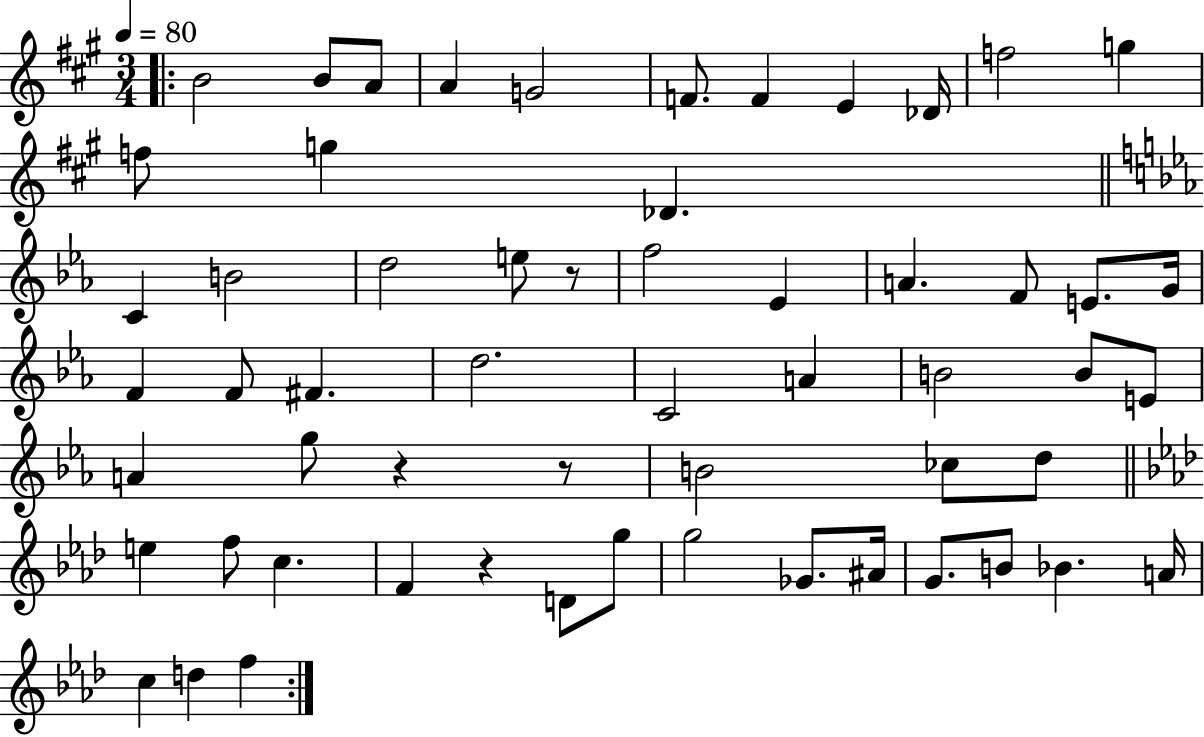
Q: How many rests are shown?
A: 4